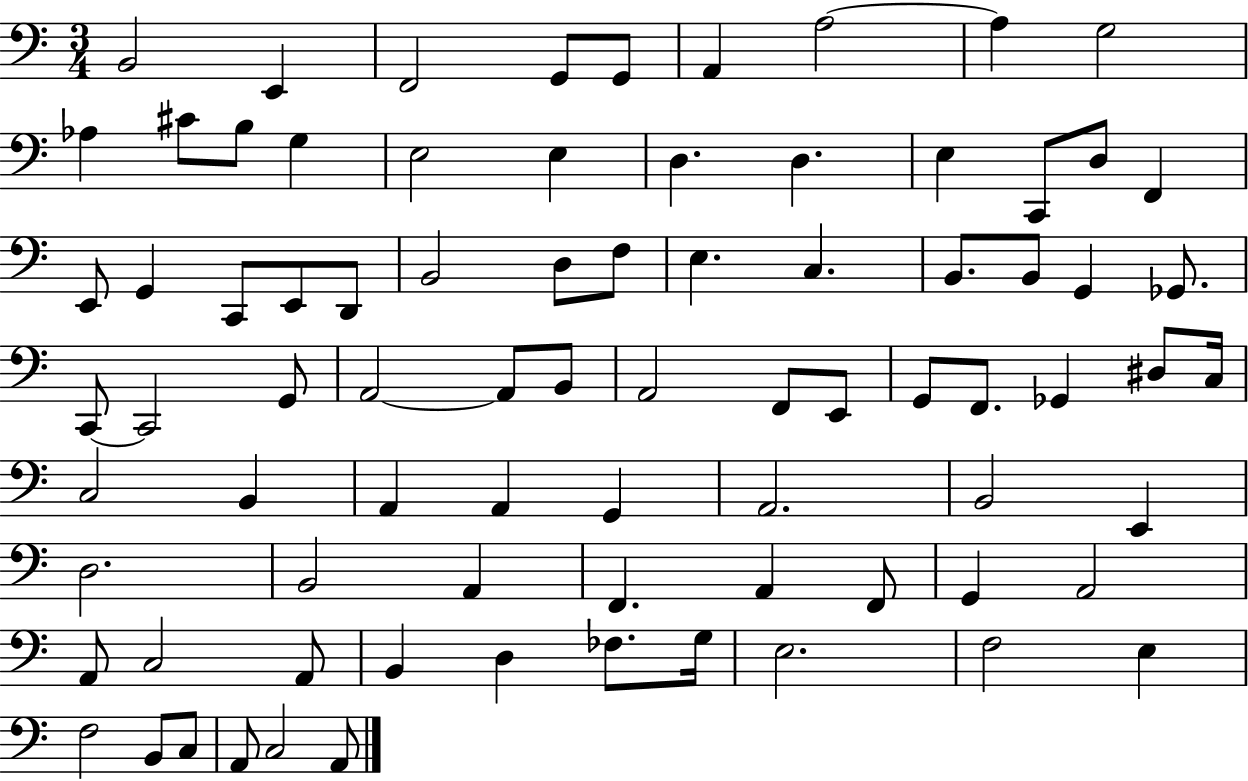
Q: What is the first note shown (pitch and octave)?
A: B2